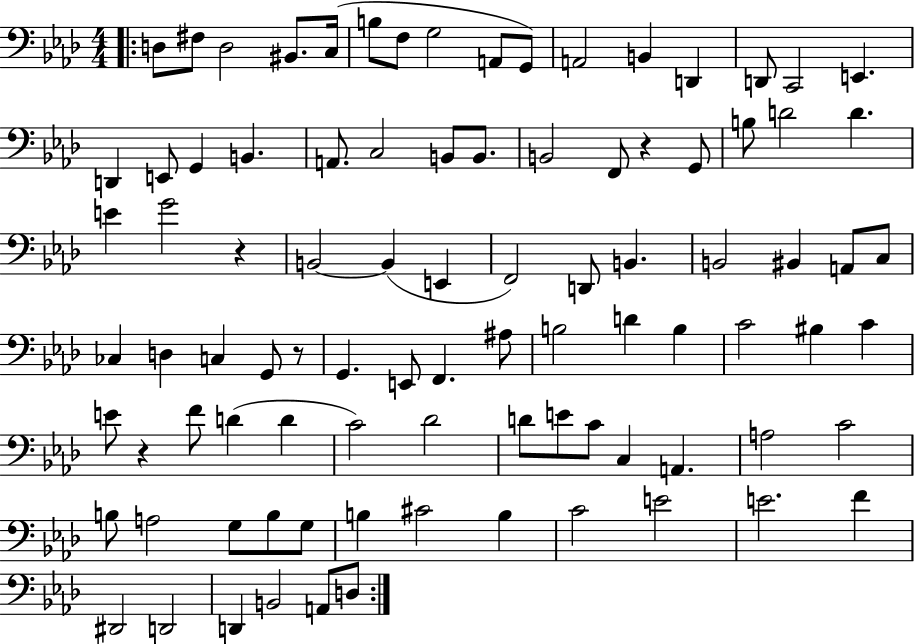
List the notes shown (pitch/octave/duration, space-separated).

D3/e F#3/e D3/h B#2/e. C3/s B3/e F3/e G3/h A2/e G2/e A2/h B2/q D2/q D2/e C2/h E2/q. D2/q E2/e G2/q B2/q. A2/e. C3/h B2/e B2/e. B2/h F2/e R/q G2/e B3/e D4/h D4/q. E4/q G4/h R/q B2/h B2/q E2/q F2/h D2/e B2/q. B2/h B#2/q A2/e C3/e Cb3/q D3/q C3/q G2/e R/e G2/q. E2/e F2/q. A#3/e B3/h D4/q B3/q C4/h B#3/q C4/q E4/e R/q F4/e D4/q D4/q C4/h Db4/h D4/e E4/e C4/e C3/q A2/q. A3/h C4/h B3/e A3/h G3/e B3/e G3/e B3/q C#4/h B3/q C4/h E4/h E4/h. F4/q D#2/h D2/h D2/q B2/h A2/e D3/e